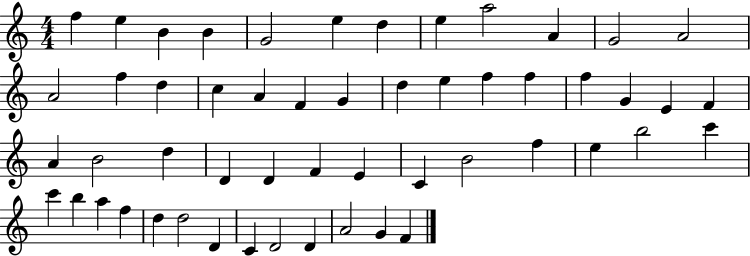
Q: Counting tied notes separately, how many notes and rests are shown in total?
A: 53